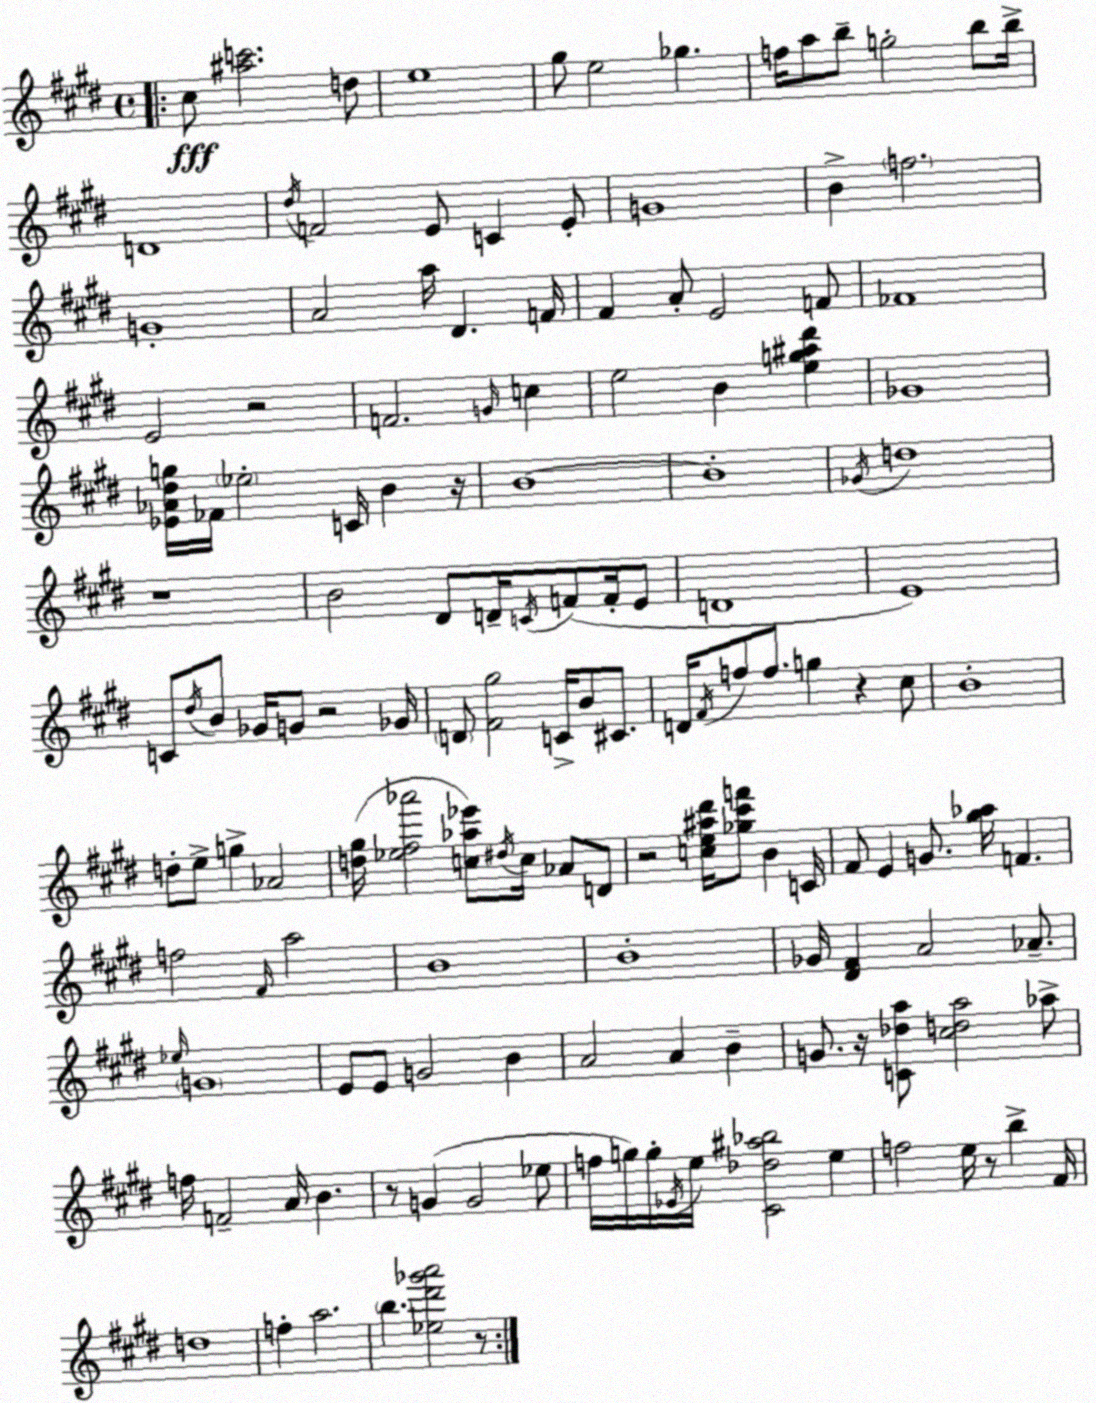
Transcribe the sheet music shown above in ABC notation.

X:1
T:
M:C
L:1/8
K:E
|: !fff!c [^a=c']6 =d | e8 | g e4 _g3 | =f/2 a !tenuto!b .=g4 b !accent!b/2 |
=D8 | {/d/2} =F4 E =C2 .E | =G8 | !accent!B2 =f6 |
.=G8 | A4 a/2 D3 =F/2 | F2 .A E4 =F | _F8 |
E4 z4 | =F6 {=G/2} =c2 | e4 B2 [e=g^ad']2 | _G8 |
[_E_Ad=g]/2 _F/2 ._e4 =C/2 B2 z/2 | B8- | .B8 | {/_G/2} =d8 |
z8 | B4 D !tenuto!=D/2 {/=C/2} (=F .=F/2 E | =D8 | E8) |
=C {/d/2} B _G/2 =G z4 _G/2 | =D [Fg]4 !accent!=C/2 B ^C3/2 | =D/2 {/F/2} =f =f3/2 =g2 z2 c | .B8 |
.=d !accent!e !accent!=g2 _A4 | ([=dg]/2 [_ef_a']4 [=c_a_e']) {/^d/2} =c/2 _A =D | z4 [=ce^ad']/2 [_g^c'=f'] B2 =C/2 | F E2 =G3/2 [^g_a]/2 =F3 |
=f4 {^F/2} a4 | B8 | .B8 | _G/2 [DF]2 A4 !tenuto!_A3/2 |
{_e/2} =G8 | E E =G4 B2 | A4 A2 !tenuto!B2 | =G3/2 z/2 [=C_da] [^c=da]4 !accent!_a |
=f/2 !tenuto!=F4 A/2 B3 | z (=G2 =G4 _e | =f/2 =g/2) .=g/2 {/_E/2} =e/2 [C_d^a_b]4 =e2 | =f4 e/2 z !accent!b2 ^F/2 |
=d8 | .=f2 a6 | b3 [_ed'_g'a']4 z :|